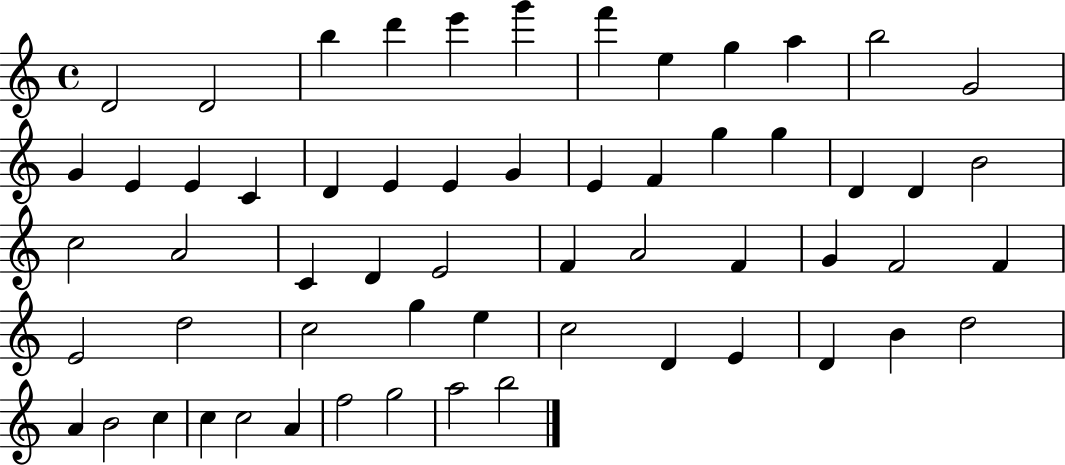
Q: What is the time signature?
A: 4/4